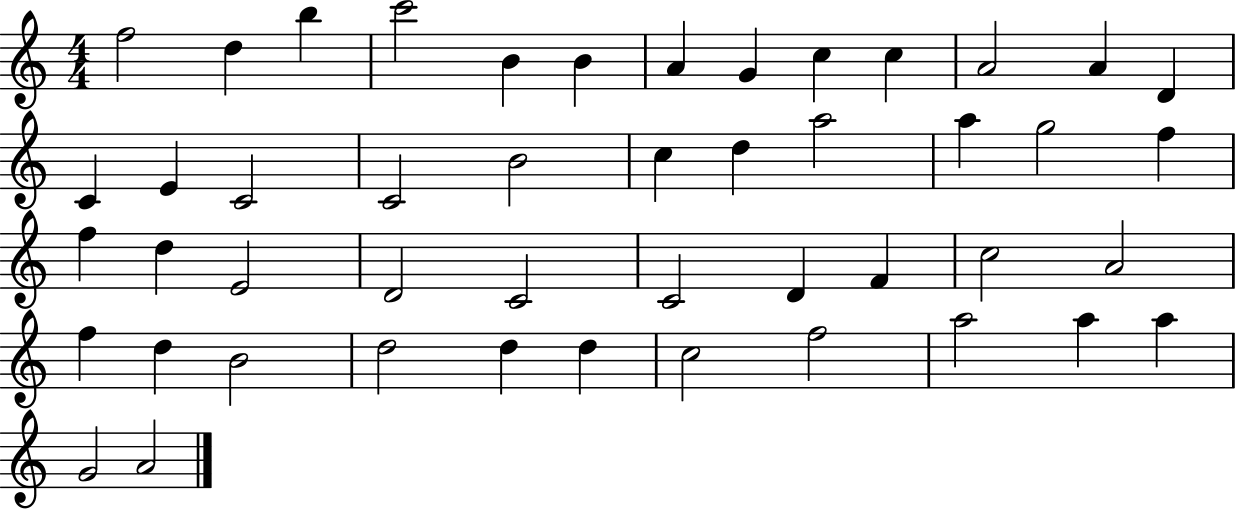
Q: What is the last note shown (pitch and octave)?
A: A4